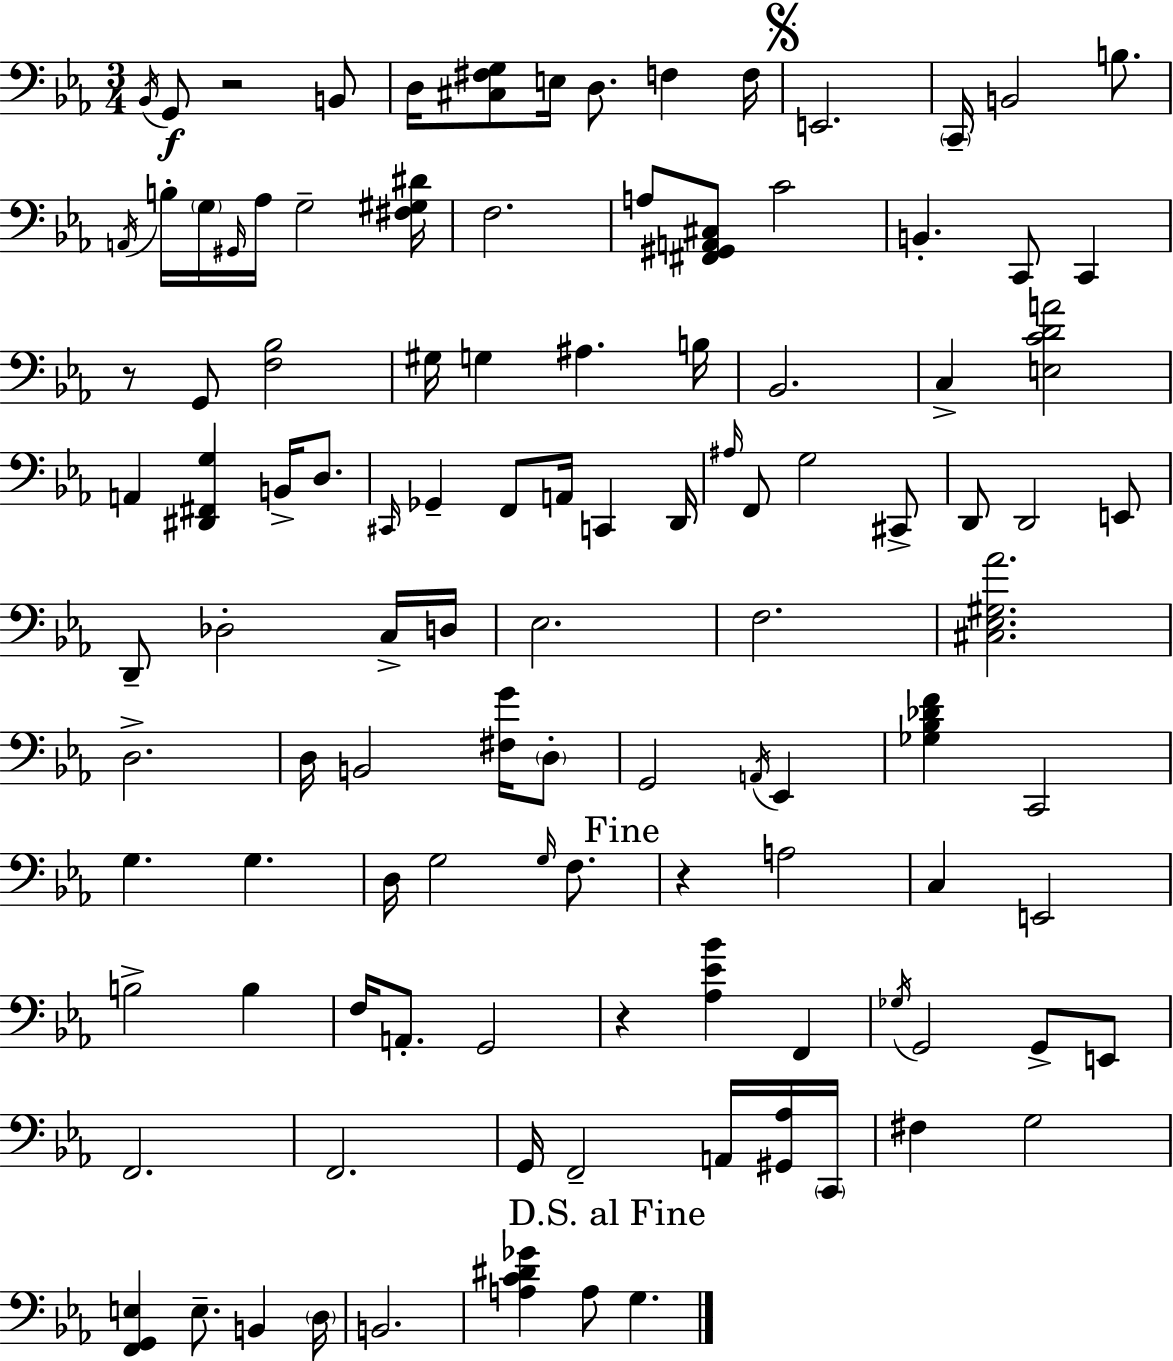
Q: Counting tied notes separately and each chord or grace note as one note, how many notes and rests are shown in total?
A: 111